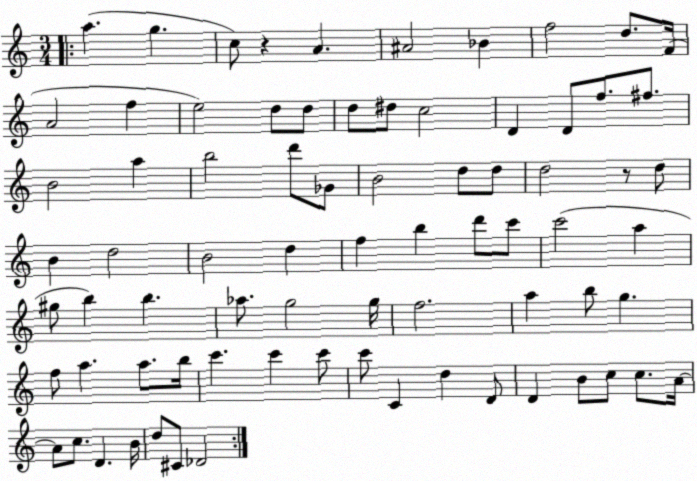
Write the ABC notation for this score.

X:1
T:
M:3/4
L:1/8
K:C
|: (a3 g3 | c) z2 A3 | ^A4 _B2 | f4 d3/2 (F/2 |
A4 f2 | e4) d d | d ^d c4 | D2 D f3/2 ^f3/2 |
B4 a2 | b4 d' _G | B4 d d | d4 z d |
B2 d4 | B4 d2 | f2 b2 d' c' | (c'4 a2 |
^g b2) b3 | _a3/2 g4 g/2 | f6 | a2 b g3 |
f a3 a3/2 b/2 | c'3 c'2 c' | c' C2 d2 D | D2 B c c3/2 A/2- |
A c3/2 D3 B/2 | d ^C _D4 :|